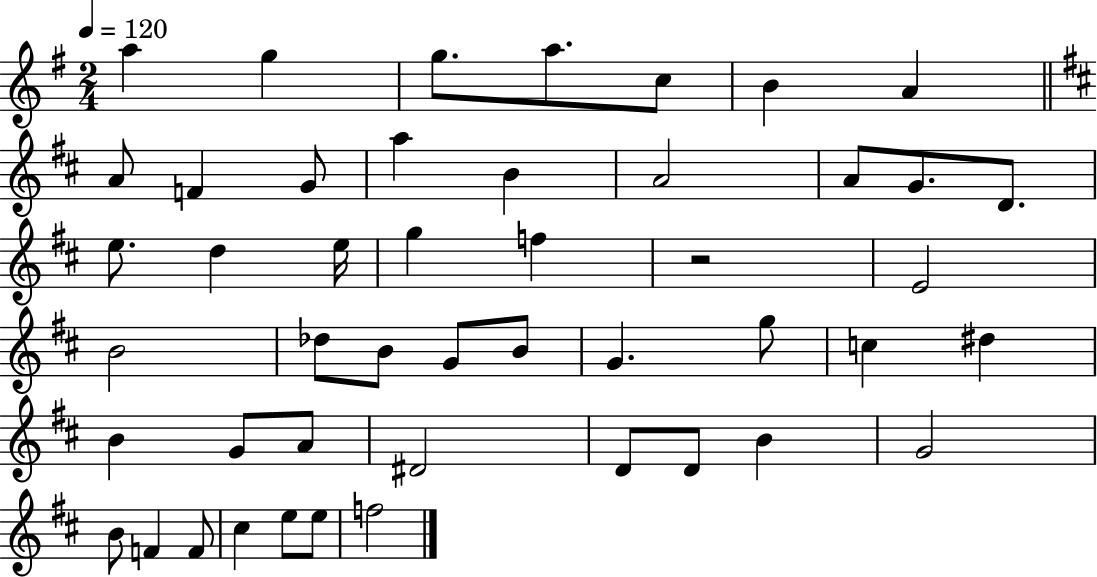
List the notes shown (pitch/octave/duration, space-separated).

A5/q G5/q G5/e. A5/e. C5/e B4/q A4/q A4/e F4/q G4/e A5/q B4/q A4/h A4/e G4/e. D4/e. E5/e. D5/q E5/s G5/q F5/q R/h E4/h B4/h Db5/e B4/e G4/e B4/e G4/q. G5/e C5/q D#5/q B4/q G4/e A4/e D#4/h D4/e D4/e B4/q G4/h B4/e F4/q F4/e C#5/q E5/e E5/e F5/h